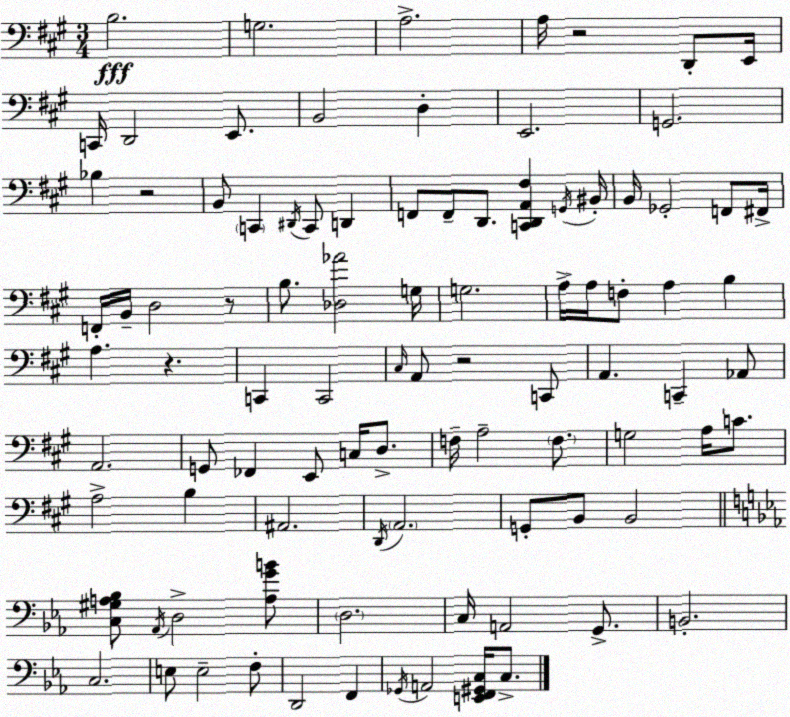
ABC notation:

X:1
T:
M:3/4
L:1/8
K:A clef=bass
!fff!B,6 | =G,6 | !accent!A,6 | A,/2 z4 .D,, E,,/2 |
=C,,/2 D,,4 E,,3/2 | B,,4 .D,2 | E,,6 | =G,,6 |
_B,2 z4 | B,, =C,,2 {/^D,,/2} =C,, =D,,2 | =F,, !tenuto!=F,, D,,3/2 [=C,,D,,A,,^F,]2 {/=G,,/2} .^B,,/2 | B,,/2 ._G,,4 =F,, !accent!^F,,/2 |
.=F,,/2 !tenuto!B,,/2 D,4 z | B,3/2 [_D,_A]4 =G,/2 | =G,6 | !accent!A,/2 A,/2 .=F, A,2 B,2 |
A,3 z3 | =C,,2 =C,,4 | {C,/2} A,, z4 =C,, | A,,3 !tenuto!=C,,2 _A,, |
A,,6 | =G,, _F,,2 E,, =C,/2 !accent!D,3/2 | !tenuto!=F,/2 !tenuto!A,4 =F,3/2 | =G,4 A,/2 =C3/2 |
!accent!A,4 B,2 | ^A,,6 | {/D,,/2} A,,6 | .=G,, B,, B,,4 ||
K:Eb clef=bass
[C,^G,=A,B,] {/_A,,/2} !accent!D,4 [=A,=G=B] | D,6 | C,/2 =A,,4 !accent!G,,3/2 | .=B,,6 |
C,6 | =E, !tenuto!=E,4 .F, | D,,4 F,,2 | {/_G,,/2} =A,,4 [=E,,F,,^G,,C,]/2 !accent!C,3/2 |]